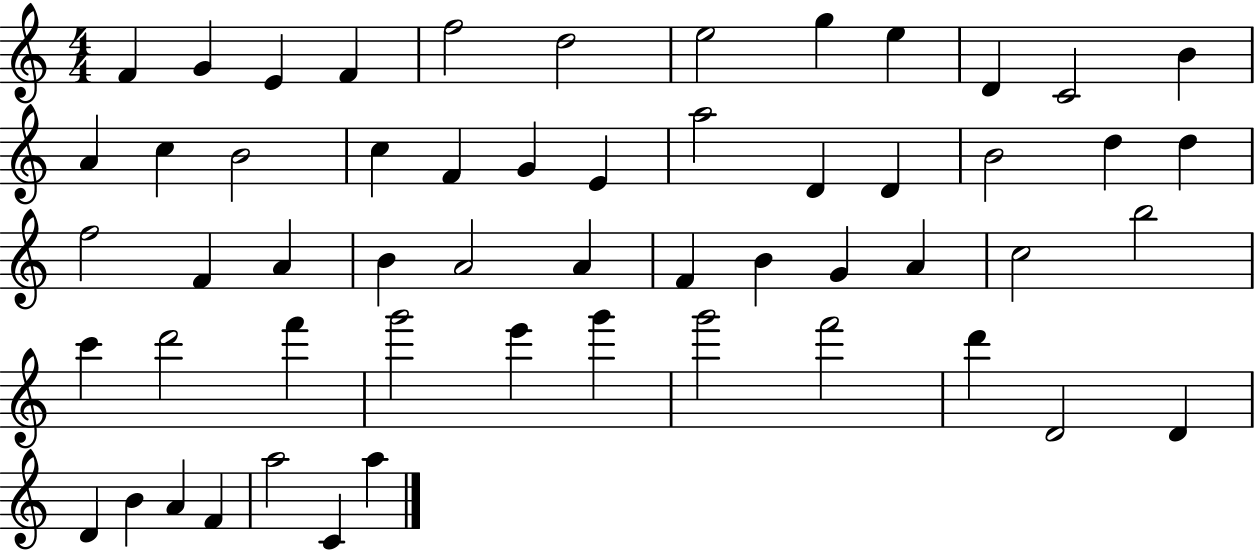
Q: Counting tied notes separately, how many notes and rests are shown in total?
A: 55